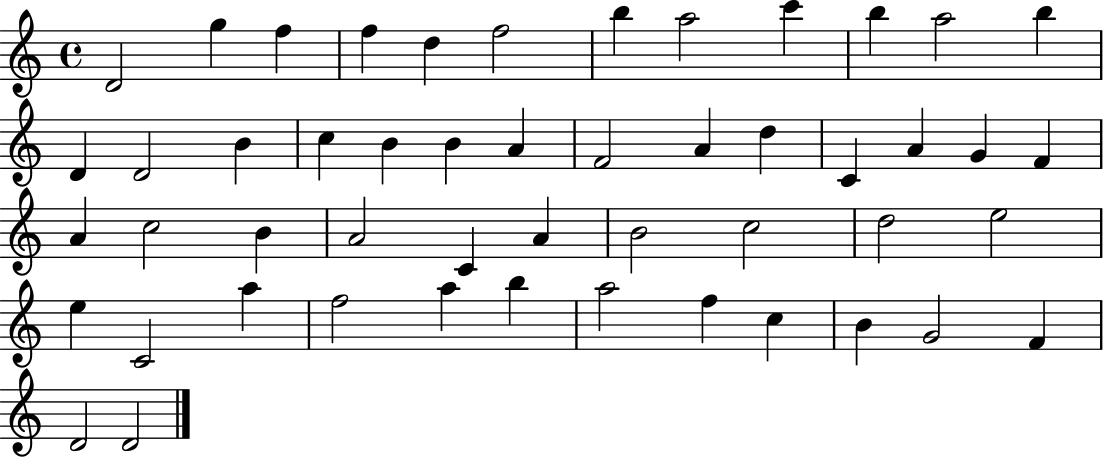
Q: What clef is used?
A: treble